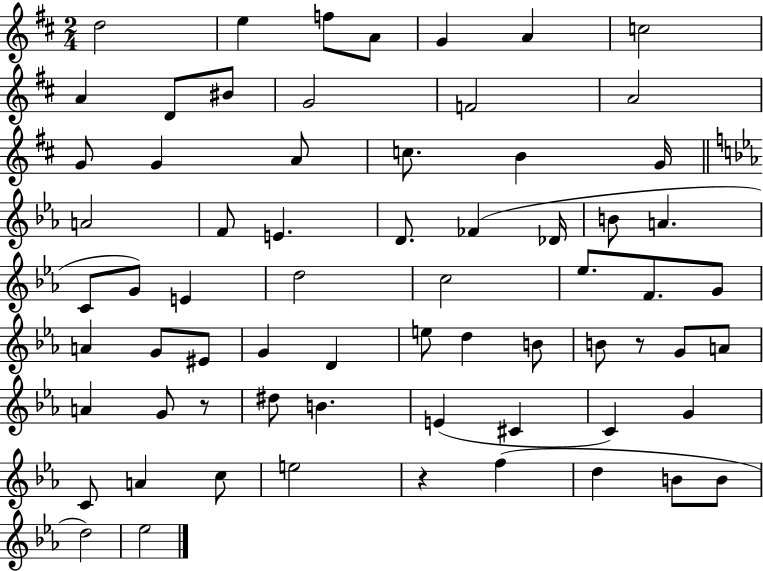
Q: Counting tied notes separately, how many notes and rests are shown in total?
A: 67